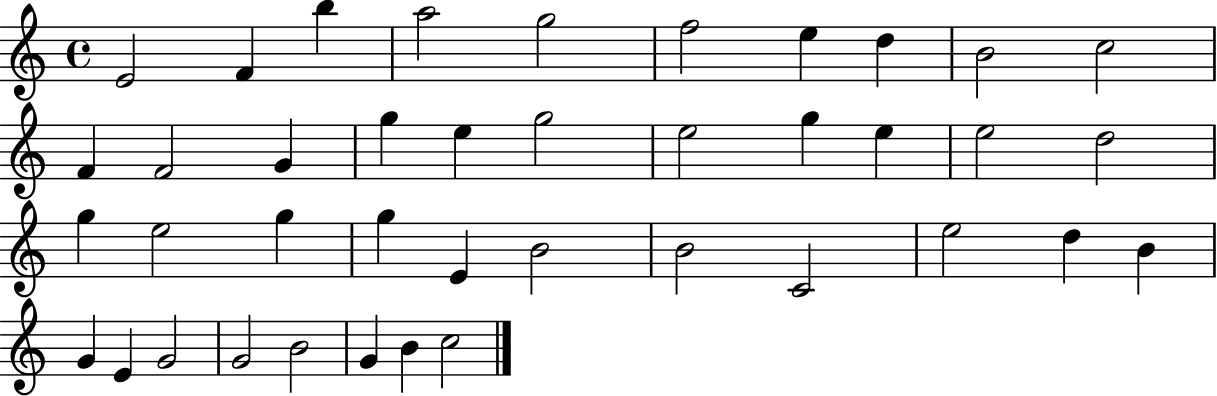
{
  \clef treble
  \time 4/4
  \defaultTimeSignature
  \key c \major
  e'2 f'4 b''4 | a''2 g''2 | f''2 e''4 d''4 | b'2 c''2 | \break f'4 f'2 g'4 | g''4 e''4 g''2 | e''2 g''4 e''4 | e''2 d''2 | \break g''4 e''2 g''4 | g''4 e'4 b'2 | b'2 c'2 | e''2 d''4 b'4 | \break g'4 e'4 g'2 | g'2 b'2 | g'4 b'4 c''2 | \bar "|."
}